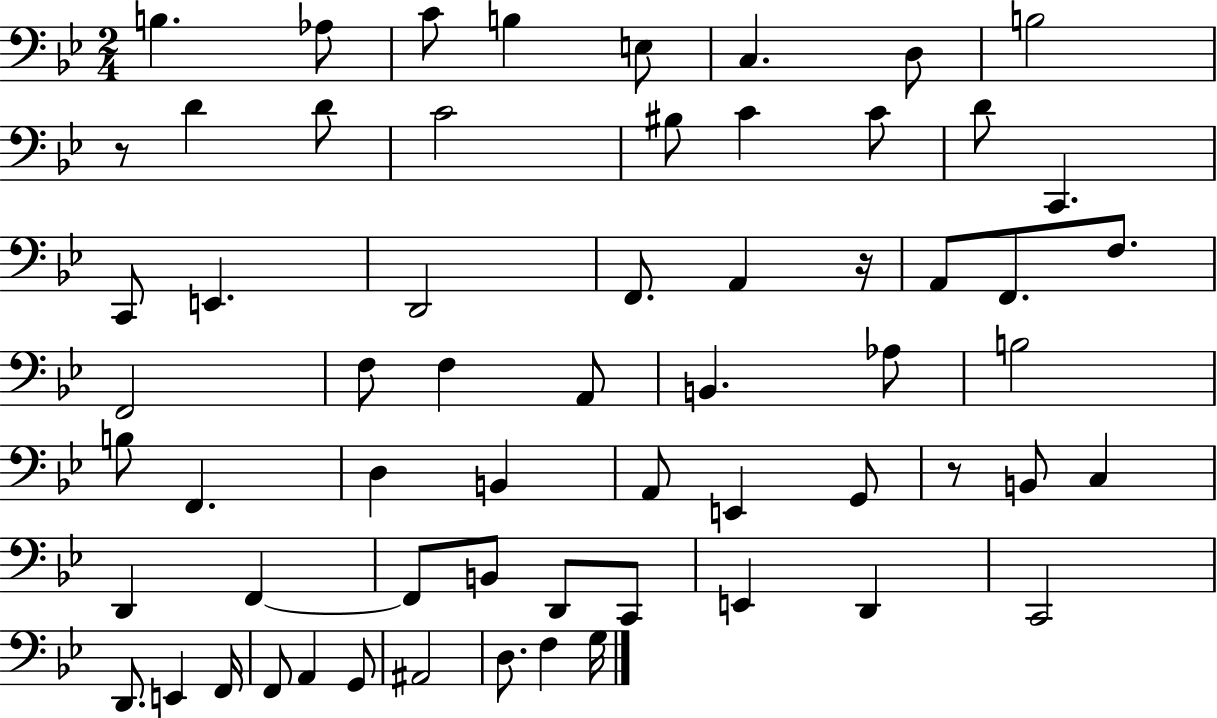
X:1
T:
M:2/4
L:1/8
K:Bb clef=bass
=B,3 _A, | C =B,2 =E, | C,3 D, | =B,4 |
z D2 D | C4 | ^B, C2 C | D C,,3 |
C,, =E,,3 | D,,4 | F,,3/2 A,,2 z/2 | A,, F,,3/2 F,3/2 |
F,,4 | F, F,2 A,, | =B,,3 _A, | =B,4 |
=B, F,,3 | D,2 =B,,2 | A,, =E,,2 G,, | z =B,, C,2 |
D,,2 F,,2- | F,, =B,, D,, C,, | =E,,2 D,,2 | C,,4 |
D,,3/2 =E,,2 F,,/2 | F,, A,,2 G,, | ^A,,4 | D,3/2 F,2 G,/2 |]